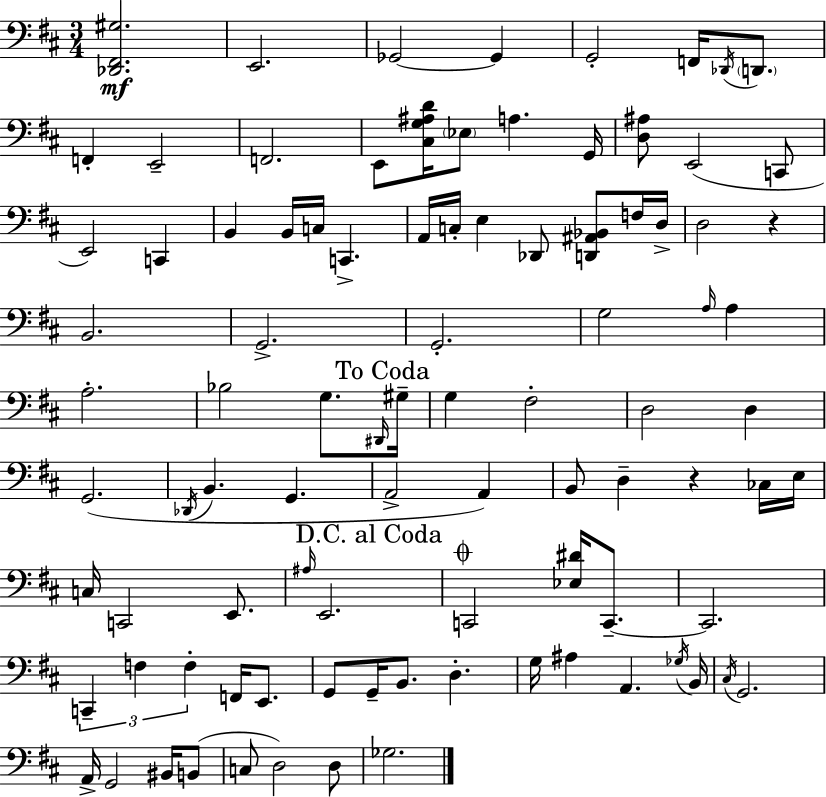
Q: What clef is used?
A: bass